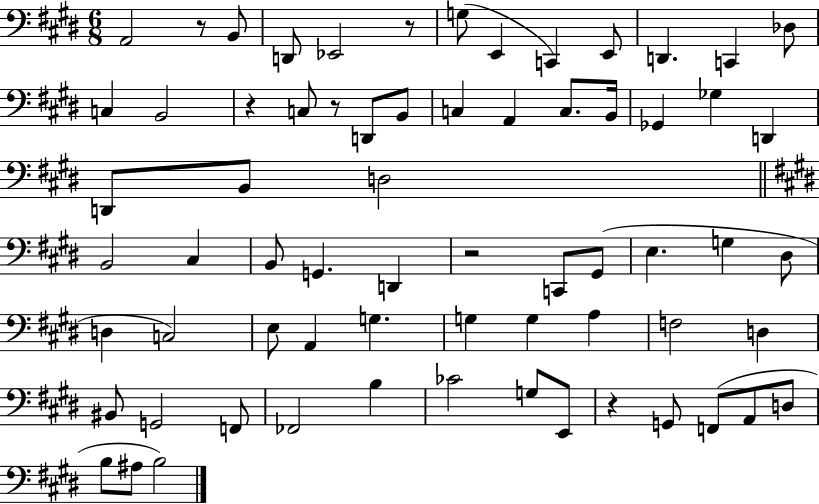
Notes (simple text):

A2/h R/e B2/e D2/e Eb2/h R/e G3/e E2/q C2/q E2/e D2/q. C2/q Db3/e C3/q B2/h R/q C3/e R/e D2/e B2/e C3/q A2/q C3/e. B2/s Gb2/q Gb3/q D2/q D2/e B2/e D3/h B2/h C#3/q B2/e G2/q. D2/q R/h C2/e G#2/e E3/q. G3/q D#3/e D3/q C3/h E3/e A2/q G3/q. G3/q G3/q A3/q F3/h D3/q B#2/e G2/h F2/e Fb2/h B3/q Cb4/h G3/e E2/e R/q G2/e F2/e A2/e D3/e B3/e A#3/e B3/h